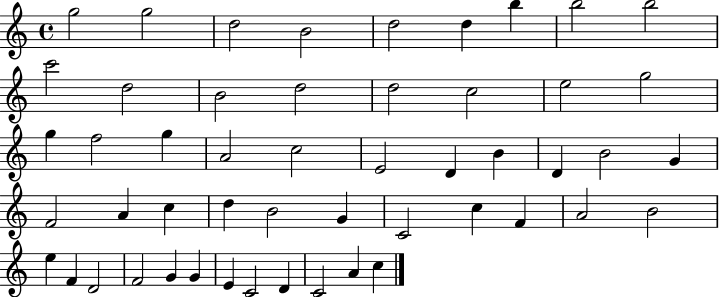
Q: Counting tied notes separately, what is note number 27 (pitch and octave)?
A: B4